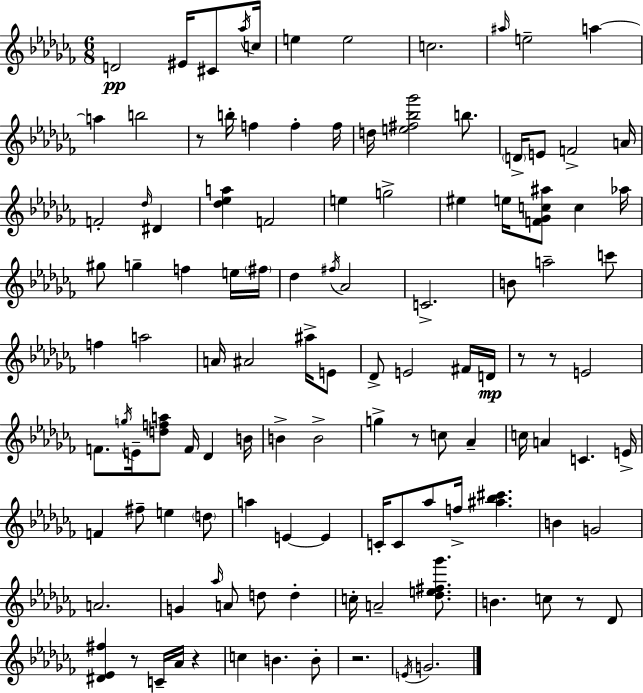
X:1
T:
M:6/8
L:1/8
K:Abm
!pp!=D4 ^E/2 ^C {/a/2} =c/2 | =e2 =e4 | =c6 | {^a/2} !tenuto!=e4 =a2- |
=a2 =b4 | z .=b/2 =f2 .=f2 =f/2 | =d/2 [=e^fbg']4 =b3/2 | !accent!=D/2 =E !accent!=F4 =A/2 |
.=F4 {d/2} ^D2 | [de=a]2 =F4 | =e2 !accent!=g4 | ^e2 =e/2 [=FG=c^a] =c2 _a/2 |
^g !tenuto!=g2 =f2 =e/2 ^f/2 | d2 {/^f/2} A4 | !accent!=C6 | =B !tenuto!=a4 =c' |
=f2 =a4 | =A/2 ^A4 !accent!^a/2 =E | !accent!D =E4 ^F/2 !mp!=D/2 | z z =E4 |
=F3/2 {/=g/2} !tenuto!=E/2 [=d=f=a] =F/2 _D2 =B/2 | !accent!=B2 !accent!=B4 | !accent!=g2 z =c !tenuto!A2 | =c/2 =A2 =C3 !accent!=E/2 |
=F2 !tenuto!^f =e2 =d | =a2 =E2- =E2 | .=C/2 =C a !accent!=f/2 [^ab^c']3 | =B2 =G4 |
=A6 | =G2 {a/2} =A =d .=d2 | .=c/2 !tenuto!=A4 [d=e^fg']3/2 | =B3 =c z D |
[^DE^f]2 z !tenuto!=C/2 A/2 z2 | =c2 =B3 .=B | z6 | {/=E/2} =G6 |]